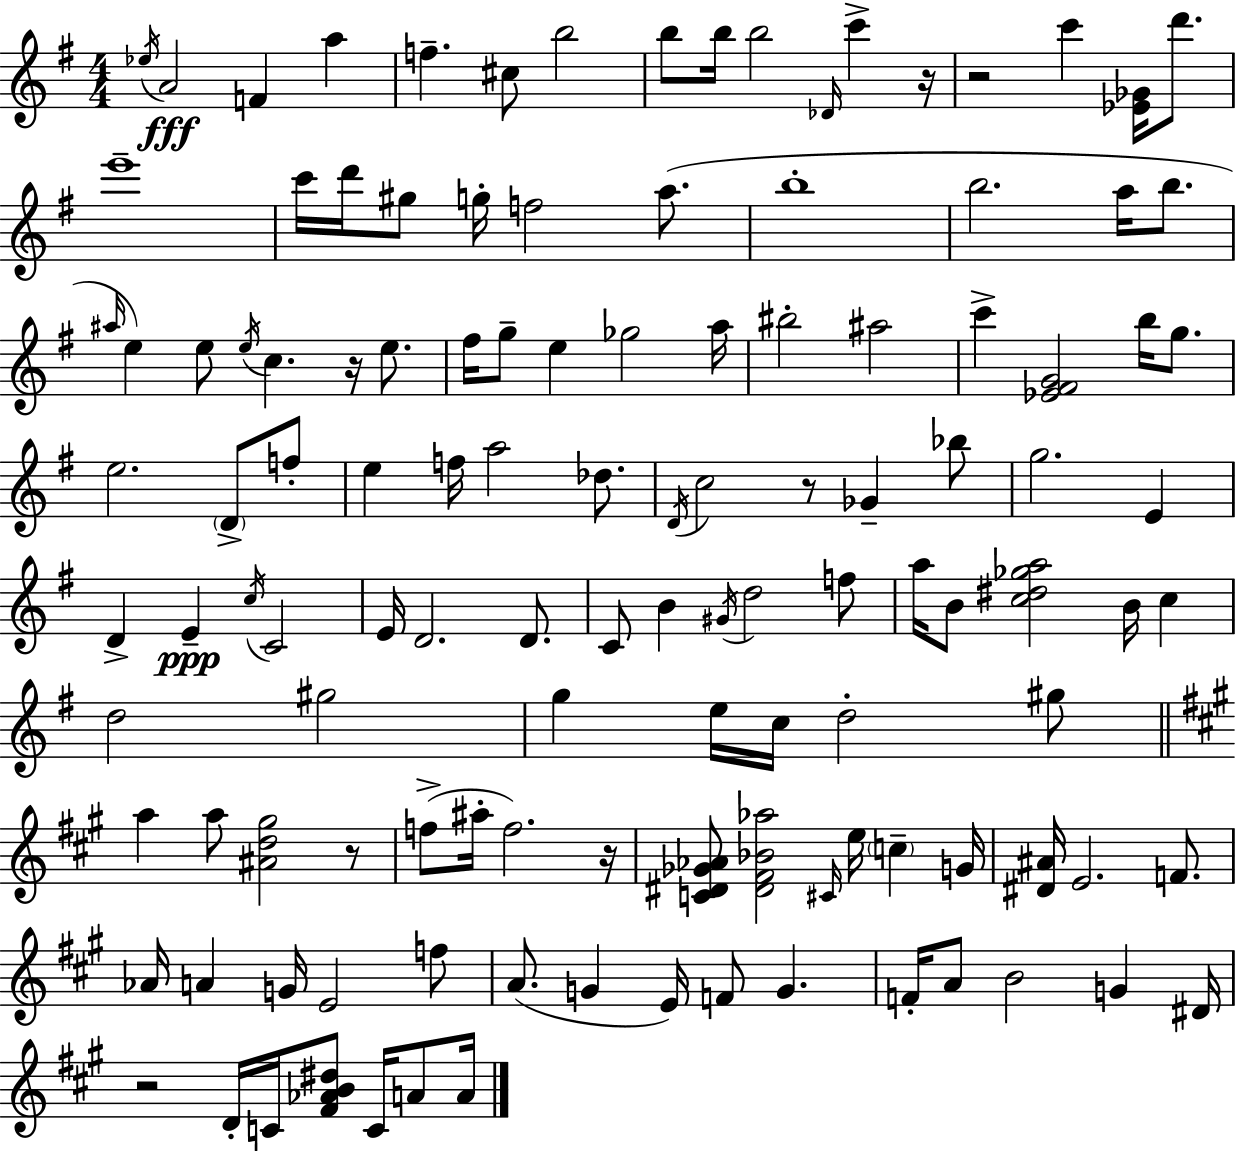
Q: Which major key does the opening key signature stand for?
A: G major